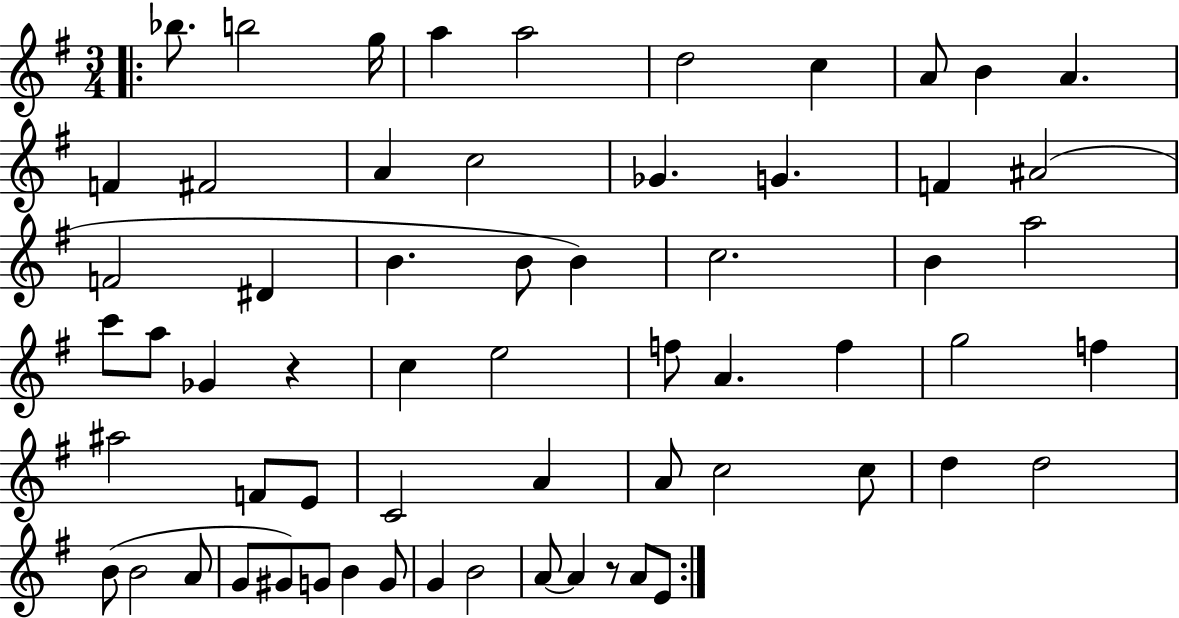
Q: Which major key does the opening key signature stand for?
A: G major